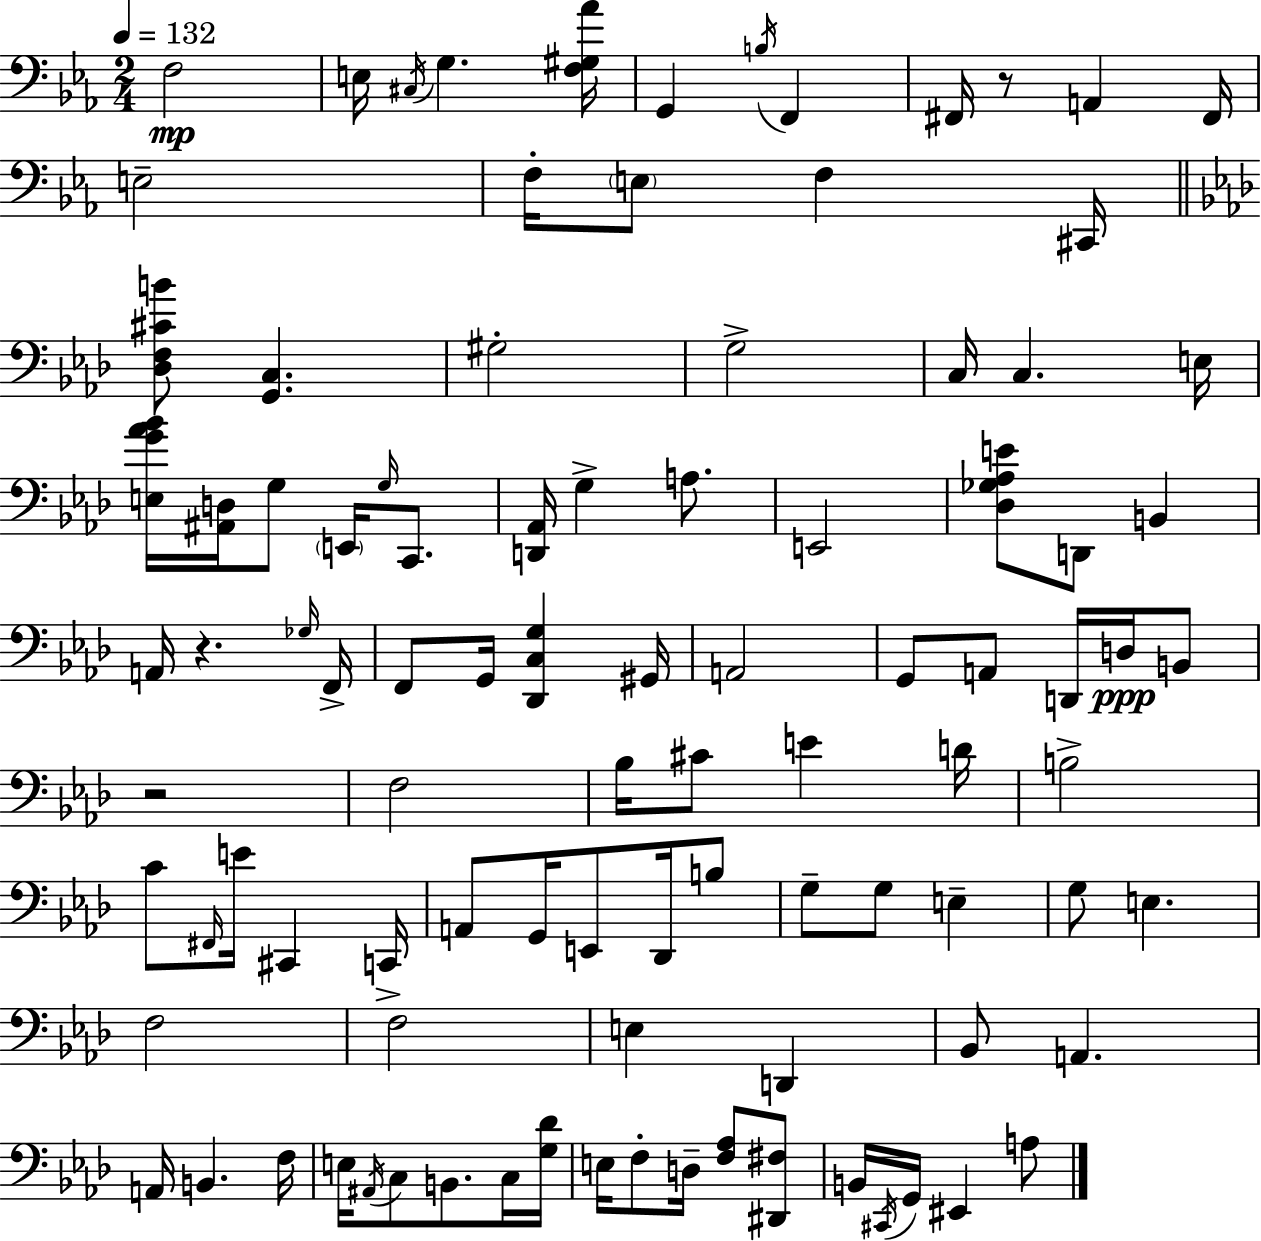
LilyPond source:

{
  \clef bass
  \numericTimeSignature
  \time 2/4
  \key ees \major
  \tempo 4 = 132
  f2\mp | e16 \acciaccatura { cis16 } g4. <f gis aes'>16 | g,4 \acciaccatura { b16 } f,4 | fis,16 r8 a,4 fis,16 | \break e2-- | f16-. \parenthesize e8 f4 cis,16 | \bar "||" \break \key aes \major <des f cis' b'>8 <g, c>4. | gis2-. | g2-> | c16 c4. e16 | \break <e g' aes' bes'>16 <ais, d>16 g8 \parenthesize e,16 \grace { g16 } c,8. | <d, aes,>16 g4-> a8. | e,2 | <des ges aes e'>8 d,8 b,4 | \break a,16 r4. \grace { ges16 } f,16-> | f,8 g,16 <des, c g>4 gis,16 | a,2 | g,8 a,8 d,16 d16\ppp b,8 | \break r2 | f2 | bes16 cis'8 e'4 d'16 | b2-> | \break c'8 \grace { fis,16 } e'16 cis,4 c,16-> | a,8 g,16 e,8 des,16 b8 | g8-- g8 e4-- | g8 e4. | \break f2 | f2 | e4 d,4 | bes,8 a,4. | \break a,16 b,4. f16 | e16 \acciaccatura { ais,16 } c8 b,8. c16 <g des'>16 | e16 f8-. d16-- <f aes>8 <dis, fis>8 | b,16 \acciaccatura { cis,16 } g,16 eis,4 a8 | \break \bar "|."
}